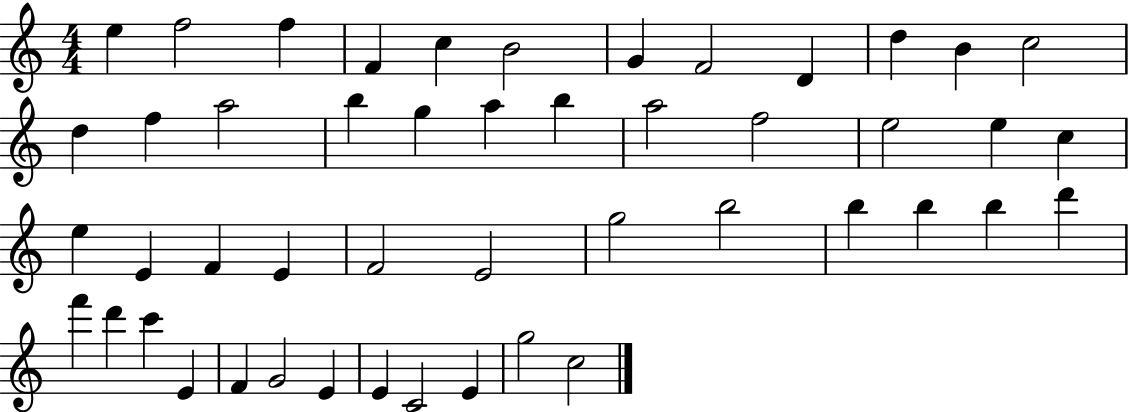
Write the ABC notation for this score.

X:1
T:
M:4/4
L:1/8
K:C
e2 f4 f2 | F2 c2 B4 | G2 F4 D2 | d2 B2 c4 |
d2 f2 a4 | b2 g2 a2 b2 | a4 f4 | e4 e2 c2 |
e2 E2 F2 E2 | F4 E4 | g4 b4 | b2 b2 b2 d'2 |
f'2 d'2 c'2 E2 | F2 G4 E2 | E2 C4 E2 | g4 c4 |]